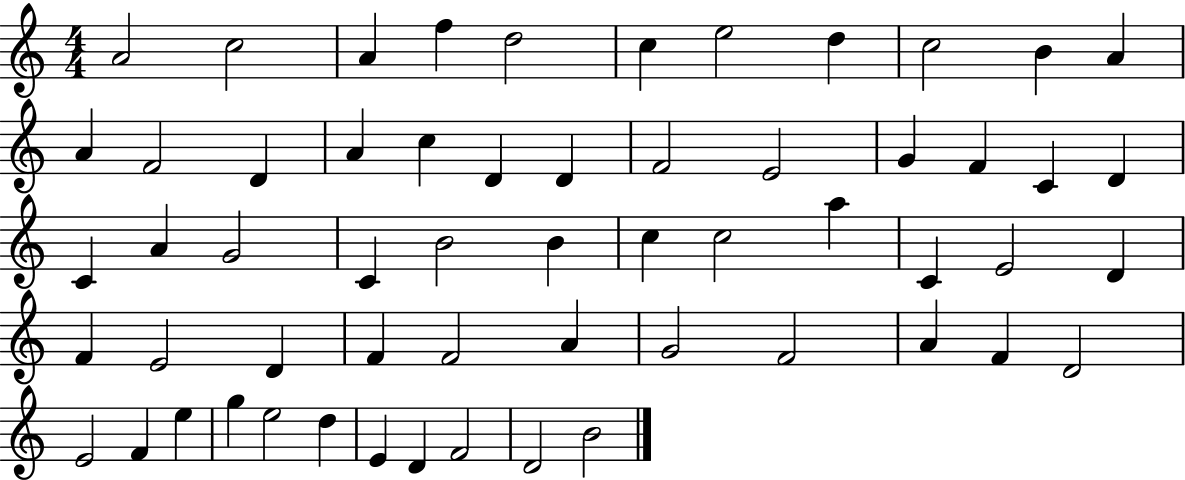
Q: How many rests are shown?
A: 0